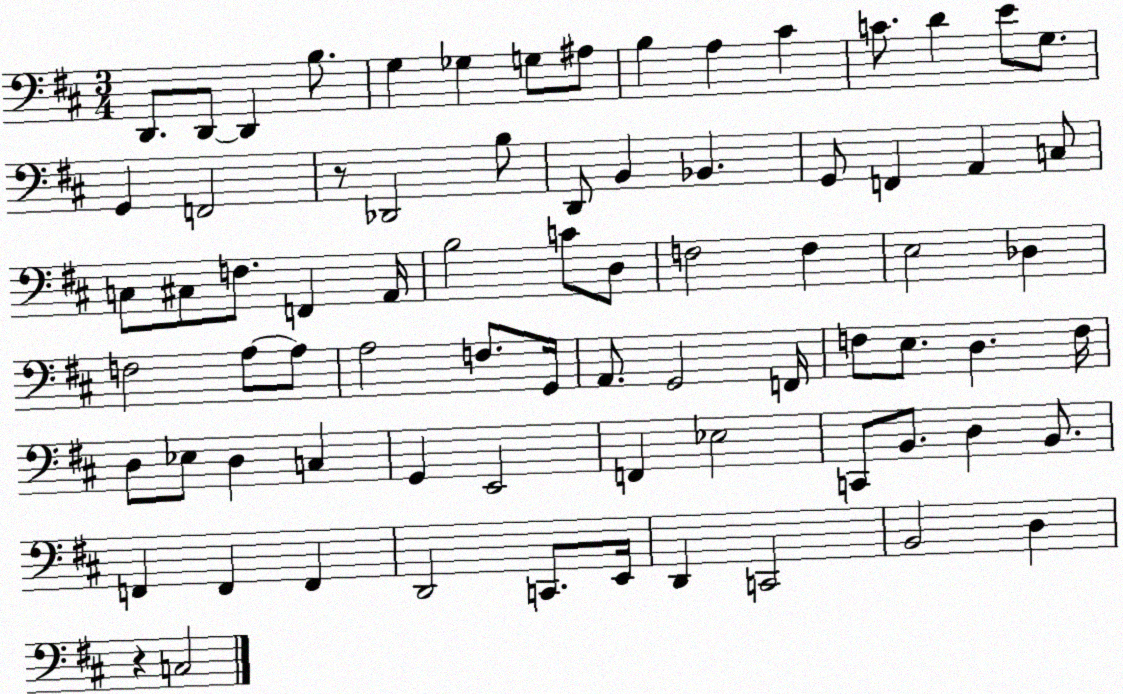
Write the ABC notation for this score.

X:1
T:
M:3/4
L:1/8
K:D clef=bass
D,,3/2 D,,- D,,2 B,3/2 | G,2 _G,2 =G, ^A, | B,2 A,2 C2 | =C3/2 D2 E G,3/2 |
G,,2 =F,,4 | z _D,,4 B, | D,, B,,2 _B,,3 | G,, =F,,2 A,,2 =C, |
=C, ^C, =F,3/2 =F,,2 A,,/2 | B,4 =C D, | =F,4 =F,2 | E,4 _D,2 |
=F,4 A,- A, | A,4 =F,3/2 G,,/2 | A,,3/2 G,,4 =F,,/2 | =F, E,3/2 D,3 =F,/2 |
D, _E, D,2 =C,2 | G,,2 E,,4 | =F,,2 _E,4 | =C,, B,,3/2 D,2 B,,3/2 |
=F,,2 =F,,2 =F,,2 | D,,4 =C,,3/2 E,,/2 | D,,2 =C,,4 | B,,4 D,2 |
z2 =C,4 |]